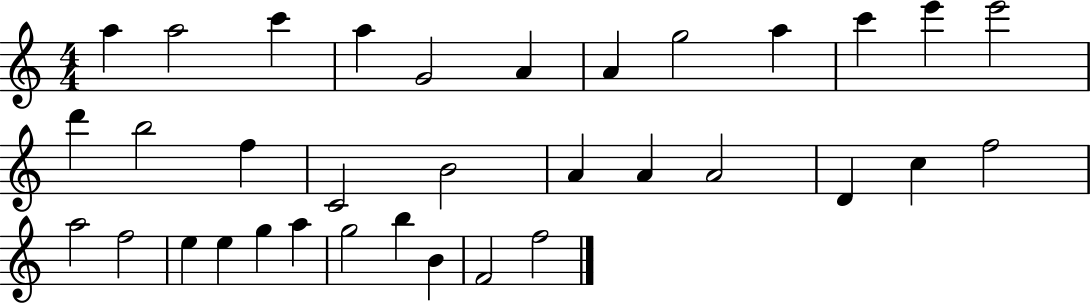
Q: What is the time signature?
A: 4/4